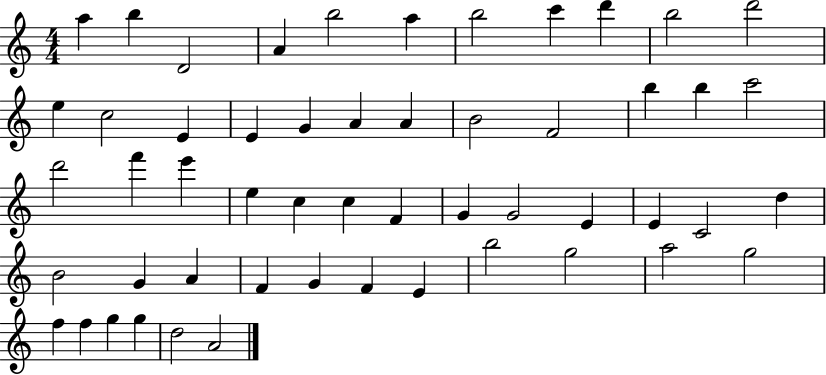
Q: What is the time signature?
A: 4/4